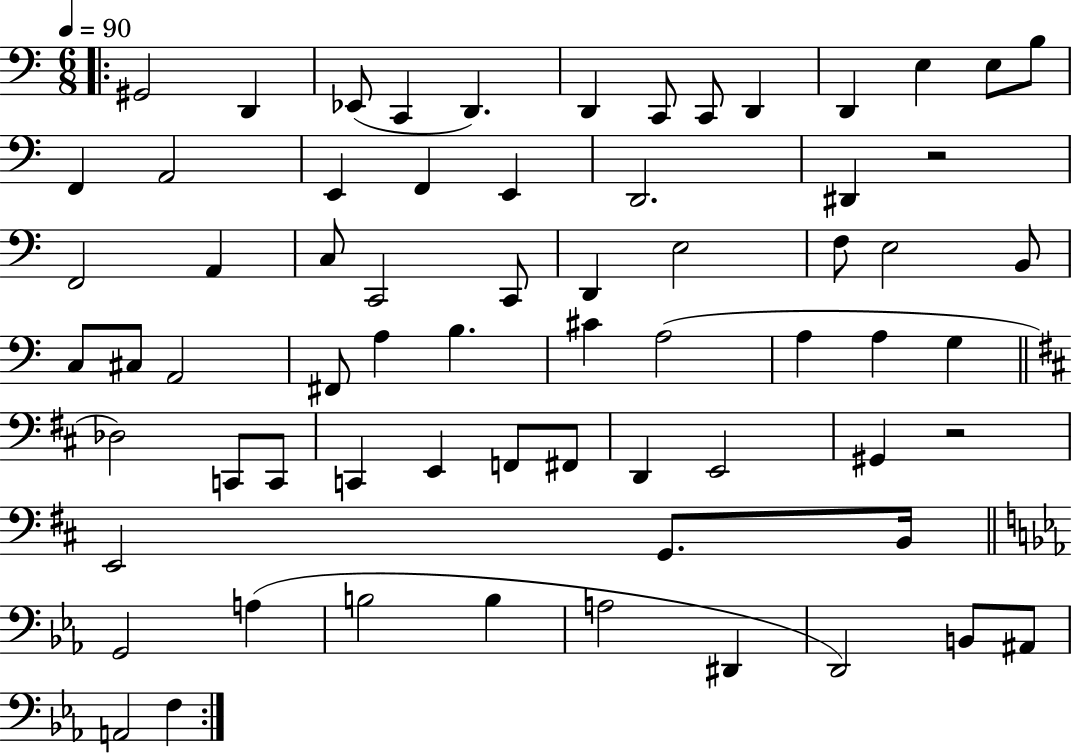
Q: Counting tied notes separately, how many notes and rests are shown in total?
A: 67